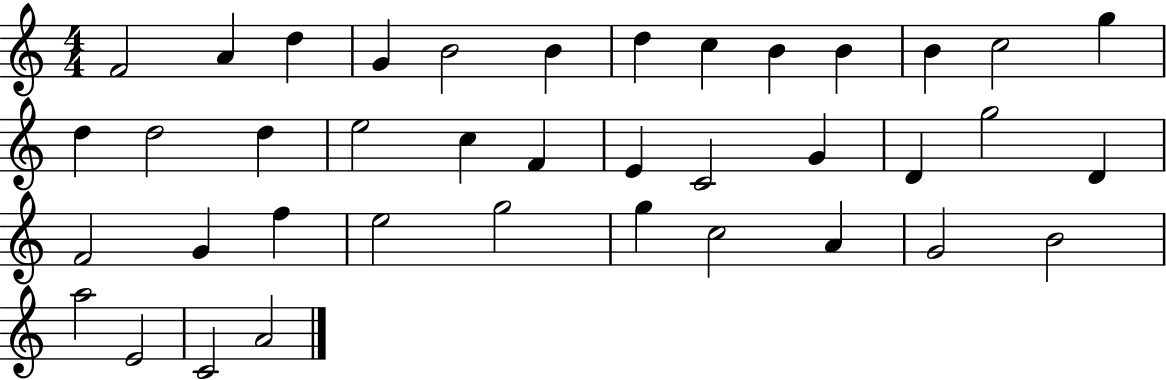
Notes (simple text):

F4/h A4/q D5/q G4/q B4/h B4/q D5/q C5/q B4/q B4/q B4/q C5/h G5/q D5/q D5/h D5/q E5/h C5/q F4/q E4/q C4/h G4/q D4/q G5/h D4/q F4/h G4/q F5/q E5/h G5/h G5/q C5/h A4/q G4/h B4/h A5/h E4/h C4/h A4/h